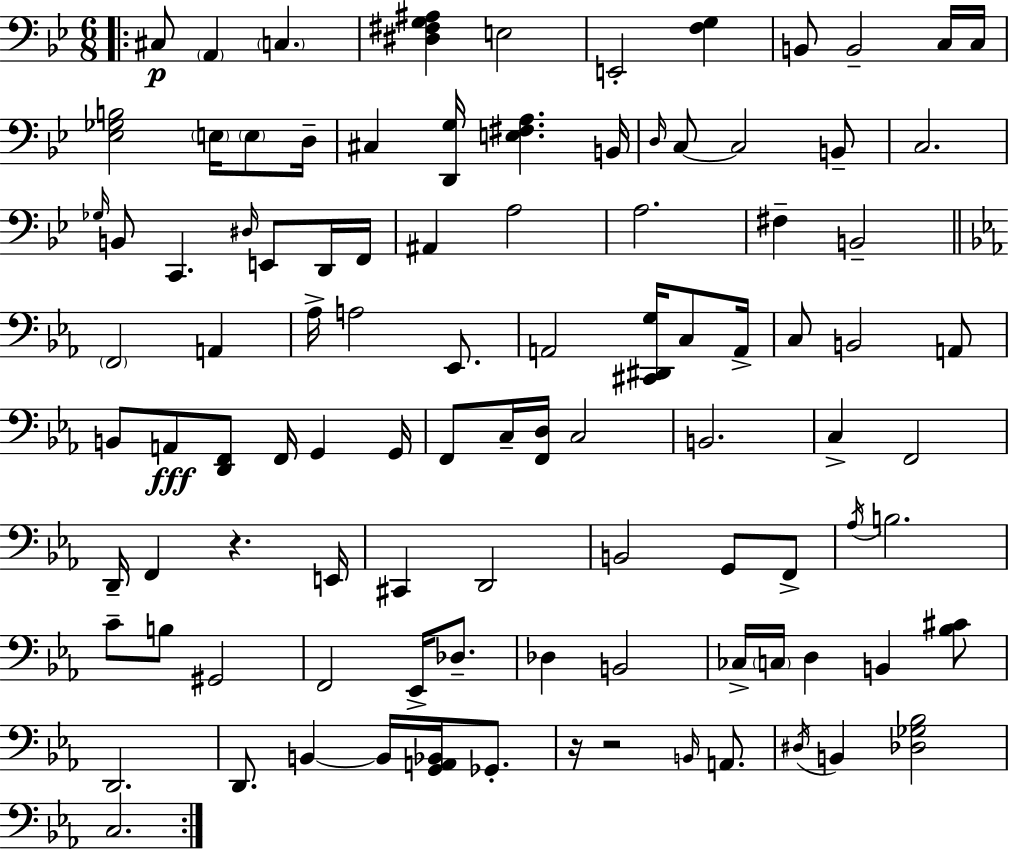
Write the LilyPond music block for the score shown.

{
  \clef bass
  \numericTimeSignature
  \time 6/8
  \key g \minor
  \repeat volta 2 { \bar ".|:" cis8\p \parenthesize a,4 \parenthesize c4. | <dis fis g ais>4 e2 | e,2-. <f g>4 | b,8 b,2-- c16 c16 | \break <ees ges b>2 \parenthesize e16 \parenthesize e8 d16-- | cis4 <d, g>16 <e fis a>4. b,16 | \grace { d16 } c8~ c2 b,8-- | c2. | \break \grace { ges16 } b,8 c,4. \grace { dis16 } e,8 d,16 f,16 | ais,4 a2 | a2. | fis4-- b,2-- | \break \bar "||" \break \key ees \major \parenthesize f,2 a,4 | aes16-> a2 ees,8. | a,2 <cis, dis, g>16 c8 a,16-> | c8 b,2 a,8 | \break b,8 a,8\fff <d, f,>8 f,16 g,4 g,16 | f,8 c16-- <f, d>16 c2 | b,2. | c4-> f,2 | \break d,16-- f,4 r4. e,16 | cis,4 d,2 | b,2 g,8 f,8-> | \acciaccatura { aes16 } b2. | \break c'8-- b8 gis,2 | f,2 ees,16-> des8.-- | des4 b,2 | ces16-> \parenthesize c16 d4 b,4 <bes cis'>8 | \break d,2. | d,8. b,4~ b,16 <g, a, bes,>16 ges,8.-. | r16 r2 \grace { b,16 } a,8. | \acciaccatura { dis16 } b,4 <des ges bes>2 | \break c2. | }
}